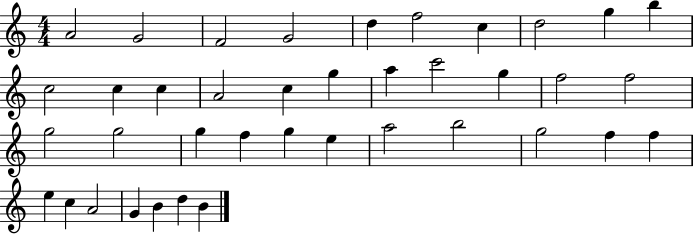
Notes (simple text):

A4/h G4/h F4/h G4/h D5/q F5/h C5/q D5/h G5/q B5/q C5/h C5/q C5/q A4/h C5/q G5/q A5/q C6/h G5/q F5/h F5/h G5/h G5/h G5/q F5/q G5/q E5/q A5/h B5/h G5/h F5/q F5/q E5/q C5/q A4/h G4/q B4/q D5/q B4/q